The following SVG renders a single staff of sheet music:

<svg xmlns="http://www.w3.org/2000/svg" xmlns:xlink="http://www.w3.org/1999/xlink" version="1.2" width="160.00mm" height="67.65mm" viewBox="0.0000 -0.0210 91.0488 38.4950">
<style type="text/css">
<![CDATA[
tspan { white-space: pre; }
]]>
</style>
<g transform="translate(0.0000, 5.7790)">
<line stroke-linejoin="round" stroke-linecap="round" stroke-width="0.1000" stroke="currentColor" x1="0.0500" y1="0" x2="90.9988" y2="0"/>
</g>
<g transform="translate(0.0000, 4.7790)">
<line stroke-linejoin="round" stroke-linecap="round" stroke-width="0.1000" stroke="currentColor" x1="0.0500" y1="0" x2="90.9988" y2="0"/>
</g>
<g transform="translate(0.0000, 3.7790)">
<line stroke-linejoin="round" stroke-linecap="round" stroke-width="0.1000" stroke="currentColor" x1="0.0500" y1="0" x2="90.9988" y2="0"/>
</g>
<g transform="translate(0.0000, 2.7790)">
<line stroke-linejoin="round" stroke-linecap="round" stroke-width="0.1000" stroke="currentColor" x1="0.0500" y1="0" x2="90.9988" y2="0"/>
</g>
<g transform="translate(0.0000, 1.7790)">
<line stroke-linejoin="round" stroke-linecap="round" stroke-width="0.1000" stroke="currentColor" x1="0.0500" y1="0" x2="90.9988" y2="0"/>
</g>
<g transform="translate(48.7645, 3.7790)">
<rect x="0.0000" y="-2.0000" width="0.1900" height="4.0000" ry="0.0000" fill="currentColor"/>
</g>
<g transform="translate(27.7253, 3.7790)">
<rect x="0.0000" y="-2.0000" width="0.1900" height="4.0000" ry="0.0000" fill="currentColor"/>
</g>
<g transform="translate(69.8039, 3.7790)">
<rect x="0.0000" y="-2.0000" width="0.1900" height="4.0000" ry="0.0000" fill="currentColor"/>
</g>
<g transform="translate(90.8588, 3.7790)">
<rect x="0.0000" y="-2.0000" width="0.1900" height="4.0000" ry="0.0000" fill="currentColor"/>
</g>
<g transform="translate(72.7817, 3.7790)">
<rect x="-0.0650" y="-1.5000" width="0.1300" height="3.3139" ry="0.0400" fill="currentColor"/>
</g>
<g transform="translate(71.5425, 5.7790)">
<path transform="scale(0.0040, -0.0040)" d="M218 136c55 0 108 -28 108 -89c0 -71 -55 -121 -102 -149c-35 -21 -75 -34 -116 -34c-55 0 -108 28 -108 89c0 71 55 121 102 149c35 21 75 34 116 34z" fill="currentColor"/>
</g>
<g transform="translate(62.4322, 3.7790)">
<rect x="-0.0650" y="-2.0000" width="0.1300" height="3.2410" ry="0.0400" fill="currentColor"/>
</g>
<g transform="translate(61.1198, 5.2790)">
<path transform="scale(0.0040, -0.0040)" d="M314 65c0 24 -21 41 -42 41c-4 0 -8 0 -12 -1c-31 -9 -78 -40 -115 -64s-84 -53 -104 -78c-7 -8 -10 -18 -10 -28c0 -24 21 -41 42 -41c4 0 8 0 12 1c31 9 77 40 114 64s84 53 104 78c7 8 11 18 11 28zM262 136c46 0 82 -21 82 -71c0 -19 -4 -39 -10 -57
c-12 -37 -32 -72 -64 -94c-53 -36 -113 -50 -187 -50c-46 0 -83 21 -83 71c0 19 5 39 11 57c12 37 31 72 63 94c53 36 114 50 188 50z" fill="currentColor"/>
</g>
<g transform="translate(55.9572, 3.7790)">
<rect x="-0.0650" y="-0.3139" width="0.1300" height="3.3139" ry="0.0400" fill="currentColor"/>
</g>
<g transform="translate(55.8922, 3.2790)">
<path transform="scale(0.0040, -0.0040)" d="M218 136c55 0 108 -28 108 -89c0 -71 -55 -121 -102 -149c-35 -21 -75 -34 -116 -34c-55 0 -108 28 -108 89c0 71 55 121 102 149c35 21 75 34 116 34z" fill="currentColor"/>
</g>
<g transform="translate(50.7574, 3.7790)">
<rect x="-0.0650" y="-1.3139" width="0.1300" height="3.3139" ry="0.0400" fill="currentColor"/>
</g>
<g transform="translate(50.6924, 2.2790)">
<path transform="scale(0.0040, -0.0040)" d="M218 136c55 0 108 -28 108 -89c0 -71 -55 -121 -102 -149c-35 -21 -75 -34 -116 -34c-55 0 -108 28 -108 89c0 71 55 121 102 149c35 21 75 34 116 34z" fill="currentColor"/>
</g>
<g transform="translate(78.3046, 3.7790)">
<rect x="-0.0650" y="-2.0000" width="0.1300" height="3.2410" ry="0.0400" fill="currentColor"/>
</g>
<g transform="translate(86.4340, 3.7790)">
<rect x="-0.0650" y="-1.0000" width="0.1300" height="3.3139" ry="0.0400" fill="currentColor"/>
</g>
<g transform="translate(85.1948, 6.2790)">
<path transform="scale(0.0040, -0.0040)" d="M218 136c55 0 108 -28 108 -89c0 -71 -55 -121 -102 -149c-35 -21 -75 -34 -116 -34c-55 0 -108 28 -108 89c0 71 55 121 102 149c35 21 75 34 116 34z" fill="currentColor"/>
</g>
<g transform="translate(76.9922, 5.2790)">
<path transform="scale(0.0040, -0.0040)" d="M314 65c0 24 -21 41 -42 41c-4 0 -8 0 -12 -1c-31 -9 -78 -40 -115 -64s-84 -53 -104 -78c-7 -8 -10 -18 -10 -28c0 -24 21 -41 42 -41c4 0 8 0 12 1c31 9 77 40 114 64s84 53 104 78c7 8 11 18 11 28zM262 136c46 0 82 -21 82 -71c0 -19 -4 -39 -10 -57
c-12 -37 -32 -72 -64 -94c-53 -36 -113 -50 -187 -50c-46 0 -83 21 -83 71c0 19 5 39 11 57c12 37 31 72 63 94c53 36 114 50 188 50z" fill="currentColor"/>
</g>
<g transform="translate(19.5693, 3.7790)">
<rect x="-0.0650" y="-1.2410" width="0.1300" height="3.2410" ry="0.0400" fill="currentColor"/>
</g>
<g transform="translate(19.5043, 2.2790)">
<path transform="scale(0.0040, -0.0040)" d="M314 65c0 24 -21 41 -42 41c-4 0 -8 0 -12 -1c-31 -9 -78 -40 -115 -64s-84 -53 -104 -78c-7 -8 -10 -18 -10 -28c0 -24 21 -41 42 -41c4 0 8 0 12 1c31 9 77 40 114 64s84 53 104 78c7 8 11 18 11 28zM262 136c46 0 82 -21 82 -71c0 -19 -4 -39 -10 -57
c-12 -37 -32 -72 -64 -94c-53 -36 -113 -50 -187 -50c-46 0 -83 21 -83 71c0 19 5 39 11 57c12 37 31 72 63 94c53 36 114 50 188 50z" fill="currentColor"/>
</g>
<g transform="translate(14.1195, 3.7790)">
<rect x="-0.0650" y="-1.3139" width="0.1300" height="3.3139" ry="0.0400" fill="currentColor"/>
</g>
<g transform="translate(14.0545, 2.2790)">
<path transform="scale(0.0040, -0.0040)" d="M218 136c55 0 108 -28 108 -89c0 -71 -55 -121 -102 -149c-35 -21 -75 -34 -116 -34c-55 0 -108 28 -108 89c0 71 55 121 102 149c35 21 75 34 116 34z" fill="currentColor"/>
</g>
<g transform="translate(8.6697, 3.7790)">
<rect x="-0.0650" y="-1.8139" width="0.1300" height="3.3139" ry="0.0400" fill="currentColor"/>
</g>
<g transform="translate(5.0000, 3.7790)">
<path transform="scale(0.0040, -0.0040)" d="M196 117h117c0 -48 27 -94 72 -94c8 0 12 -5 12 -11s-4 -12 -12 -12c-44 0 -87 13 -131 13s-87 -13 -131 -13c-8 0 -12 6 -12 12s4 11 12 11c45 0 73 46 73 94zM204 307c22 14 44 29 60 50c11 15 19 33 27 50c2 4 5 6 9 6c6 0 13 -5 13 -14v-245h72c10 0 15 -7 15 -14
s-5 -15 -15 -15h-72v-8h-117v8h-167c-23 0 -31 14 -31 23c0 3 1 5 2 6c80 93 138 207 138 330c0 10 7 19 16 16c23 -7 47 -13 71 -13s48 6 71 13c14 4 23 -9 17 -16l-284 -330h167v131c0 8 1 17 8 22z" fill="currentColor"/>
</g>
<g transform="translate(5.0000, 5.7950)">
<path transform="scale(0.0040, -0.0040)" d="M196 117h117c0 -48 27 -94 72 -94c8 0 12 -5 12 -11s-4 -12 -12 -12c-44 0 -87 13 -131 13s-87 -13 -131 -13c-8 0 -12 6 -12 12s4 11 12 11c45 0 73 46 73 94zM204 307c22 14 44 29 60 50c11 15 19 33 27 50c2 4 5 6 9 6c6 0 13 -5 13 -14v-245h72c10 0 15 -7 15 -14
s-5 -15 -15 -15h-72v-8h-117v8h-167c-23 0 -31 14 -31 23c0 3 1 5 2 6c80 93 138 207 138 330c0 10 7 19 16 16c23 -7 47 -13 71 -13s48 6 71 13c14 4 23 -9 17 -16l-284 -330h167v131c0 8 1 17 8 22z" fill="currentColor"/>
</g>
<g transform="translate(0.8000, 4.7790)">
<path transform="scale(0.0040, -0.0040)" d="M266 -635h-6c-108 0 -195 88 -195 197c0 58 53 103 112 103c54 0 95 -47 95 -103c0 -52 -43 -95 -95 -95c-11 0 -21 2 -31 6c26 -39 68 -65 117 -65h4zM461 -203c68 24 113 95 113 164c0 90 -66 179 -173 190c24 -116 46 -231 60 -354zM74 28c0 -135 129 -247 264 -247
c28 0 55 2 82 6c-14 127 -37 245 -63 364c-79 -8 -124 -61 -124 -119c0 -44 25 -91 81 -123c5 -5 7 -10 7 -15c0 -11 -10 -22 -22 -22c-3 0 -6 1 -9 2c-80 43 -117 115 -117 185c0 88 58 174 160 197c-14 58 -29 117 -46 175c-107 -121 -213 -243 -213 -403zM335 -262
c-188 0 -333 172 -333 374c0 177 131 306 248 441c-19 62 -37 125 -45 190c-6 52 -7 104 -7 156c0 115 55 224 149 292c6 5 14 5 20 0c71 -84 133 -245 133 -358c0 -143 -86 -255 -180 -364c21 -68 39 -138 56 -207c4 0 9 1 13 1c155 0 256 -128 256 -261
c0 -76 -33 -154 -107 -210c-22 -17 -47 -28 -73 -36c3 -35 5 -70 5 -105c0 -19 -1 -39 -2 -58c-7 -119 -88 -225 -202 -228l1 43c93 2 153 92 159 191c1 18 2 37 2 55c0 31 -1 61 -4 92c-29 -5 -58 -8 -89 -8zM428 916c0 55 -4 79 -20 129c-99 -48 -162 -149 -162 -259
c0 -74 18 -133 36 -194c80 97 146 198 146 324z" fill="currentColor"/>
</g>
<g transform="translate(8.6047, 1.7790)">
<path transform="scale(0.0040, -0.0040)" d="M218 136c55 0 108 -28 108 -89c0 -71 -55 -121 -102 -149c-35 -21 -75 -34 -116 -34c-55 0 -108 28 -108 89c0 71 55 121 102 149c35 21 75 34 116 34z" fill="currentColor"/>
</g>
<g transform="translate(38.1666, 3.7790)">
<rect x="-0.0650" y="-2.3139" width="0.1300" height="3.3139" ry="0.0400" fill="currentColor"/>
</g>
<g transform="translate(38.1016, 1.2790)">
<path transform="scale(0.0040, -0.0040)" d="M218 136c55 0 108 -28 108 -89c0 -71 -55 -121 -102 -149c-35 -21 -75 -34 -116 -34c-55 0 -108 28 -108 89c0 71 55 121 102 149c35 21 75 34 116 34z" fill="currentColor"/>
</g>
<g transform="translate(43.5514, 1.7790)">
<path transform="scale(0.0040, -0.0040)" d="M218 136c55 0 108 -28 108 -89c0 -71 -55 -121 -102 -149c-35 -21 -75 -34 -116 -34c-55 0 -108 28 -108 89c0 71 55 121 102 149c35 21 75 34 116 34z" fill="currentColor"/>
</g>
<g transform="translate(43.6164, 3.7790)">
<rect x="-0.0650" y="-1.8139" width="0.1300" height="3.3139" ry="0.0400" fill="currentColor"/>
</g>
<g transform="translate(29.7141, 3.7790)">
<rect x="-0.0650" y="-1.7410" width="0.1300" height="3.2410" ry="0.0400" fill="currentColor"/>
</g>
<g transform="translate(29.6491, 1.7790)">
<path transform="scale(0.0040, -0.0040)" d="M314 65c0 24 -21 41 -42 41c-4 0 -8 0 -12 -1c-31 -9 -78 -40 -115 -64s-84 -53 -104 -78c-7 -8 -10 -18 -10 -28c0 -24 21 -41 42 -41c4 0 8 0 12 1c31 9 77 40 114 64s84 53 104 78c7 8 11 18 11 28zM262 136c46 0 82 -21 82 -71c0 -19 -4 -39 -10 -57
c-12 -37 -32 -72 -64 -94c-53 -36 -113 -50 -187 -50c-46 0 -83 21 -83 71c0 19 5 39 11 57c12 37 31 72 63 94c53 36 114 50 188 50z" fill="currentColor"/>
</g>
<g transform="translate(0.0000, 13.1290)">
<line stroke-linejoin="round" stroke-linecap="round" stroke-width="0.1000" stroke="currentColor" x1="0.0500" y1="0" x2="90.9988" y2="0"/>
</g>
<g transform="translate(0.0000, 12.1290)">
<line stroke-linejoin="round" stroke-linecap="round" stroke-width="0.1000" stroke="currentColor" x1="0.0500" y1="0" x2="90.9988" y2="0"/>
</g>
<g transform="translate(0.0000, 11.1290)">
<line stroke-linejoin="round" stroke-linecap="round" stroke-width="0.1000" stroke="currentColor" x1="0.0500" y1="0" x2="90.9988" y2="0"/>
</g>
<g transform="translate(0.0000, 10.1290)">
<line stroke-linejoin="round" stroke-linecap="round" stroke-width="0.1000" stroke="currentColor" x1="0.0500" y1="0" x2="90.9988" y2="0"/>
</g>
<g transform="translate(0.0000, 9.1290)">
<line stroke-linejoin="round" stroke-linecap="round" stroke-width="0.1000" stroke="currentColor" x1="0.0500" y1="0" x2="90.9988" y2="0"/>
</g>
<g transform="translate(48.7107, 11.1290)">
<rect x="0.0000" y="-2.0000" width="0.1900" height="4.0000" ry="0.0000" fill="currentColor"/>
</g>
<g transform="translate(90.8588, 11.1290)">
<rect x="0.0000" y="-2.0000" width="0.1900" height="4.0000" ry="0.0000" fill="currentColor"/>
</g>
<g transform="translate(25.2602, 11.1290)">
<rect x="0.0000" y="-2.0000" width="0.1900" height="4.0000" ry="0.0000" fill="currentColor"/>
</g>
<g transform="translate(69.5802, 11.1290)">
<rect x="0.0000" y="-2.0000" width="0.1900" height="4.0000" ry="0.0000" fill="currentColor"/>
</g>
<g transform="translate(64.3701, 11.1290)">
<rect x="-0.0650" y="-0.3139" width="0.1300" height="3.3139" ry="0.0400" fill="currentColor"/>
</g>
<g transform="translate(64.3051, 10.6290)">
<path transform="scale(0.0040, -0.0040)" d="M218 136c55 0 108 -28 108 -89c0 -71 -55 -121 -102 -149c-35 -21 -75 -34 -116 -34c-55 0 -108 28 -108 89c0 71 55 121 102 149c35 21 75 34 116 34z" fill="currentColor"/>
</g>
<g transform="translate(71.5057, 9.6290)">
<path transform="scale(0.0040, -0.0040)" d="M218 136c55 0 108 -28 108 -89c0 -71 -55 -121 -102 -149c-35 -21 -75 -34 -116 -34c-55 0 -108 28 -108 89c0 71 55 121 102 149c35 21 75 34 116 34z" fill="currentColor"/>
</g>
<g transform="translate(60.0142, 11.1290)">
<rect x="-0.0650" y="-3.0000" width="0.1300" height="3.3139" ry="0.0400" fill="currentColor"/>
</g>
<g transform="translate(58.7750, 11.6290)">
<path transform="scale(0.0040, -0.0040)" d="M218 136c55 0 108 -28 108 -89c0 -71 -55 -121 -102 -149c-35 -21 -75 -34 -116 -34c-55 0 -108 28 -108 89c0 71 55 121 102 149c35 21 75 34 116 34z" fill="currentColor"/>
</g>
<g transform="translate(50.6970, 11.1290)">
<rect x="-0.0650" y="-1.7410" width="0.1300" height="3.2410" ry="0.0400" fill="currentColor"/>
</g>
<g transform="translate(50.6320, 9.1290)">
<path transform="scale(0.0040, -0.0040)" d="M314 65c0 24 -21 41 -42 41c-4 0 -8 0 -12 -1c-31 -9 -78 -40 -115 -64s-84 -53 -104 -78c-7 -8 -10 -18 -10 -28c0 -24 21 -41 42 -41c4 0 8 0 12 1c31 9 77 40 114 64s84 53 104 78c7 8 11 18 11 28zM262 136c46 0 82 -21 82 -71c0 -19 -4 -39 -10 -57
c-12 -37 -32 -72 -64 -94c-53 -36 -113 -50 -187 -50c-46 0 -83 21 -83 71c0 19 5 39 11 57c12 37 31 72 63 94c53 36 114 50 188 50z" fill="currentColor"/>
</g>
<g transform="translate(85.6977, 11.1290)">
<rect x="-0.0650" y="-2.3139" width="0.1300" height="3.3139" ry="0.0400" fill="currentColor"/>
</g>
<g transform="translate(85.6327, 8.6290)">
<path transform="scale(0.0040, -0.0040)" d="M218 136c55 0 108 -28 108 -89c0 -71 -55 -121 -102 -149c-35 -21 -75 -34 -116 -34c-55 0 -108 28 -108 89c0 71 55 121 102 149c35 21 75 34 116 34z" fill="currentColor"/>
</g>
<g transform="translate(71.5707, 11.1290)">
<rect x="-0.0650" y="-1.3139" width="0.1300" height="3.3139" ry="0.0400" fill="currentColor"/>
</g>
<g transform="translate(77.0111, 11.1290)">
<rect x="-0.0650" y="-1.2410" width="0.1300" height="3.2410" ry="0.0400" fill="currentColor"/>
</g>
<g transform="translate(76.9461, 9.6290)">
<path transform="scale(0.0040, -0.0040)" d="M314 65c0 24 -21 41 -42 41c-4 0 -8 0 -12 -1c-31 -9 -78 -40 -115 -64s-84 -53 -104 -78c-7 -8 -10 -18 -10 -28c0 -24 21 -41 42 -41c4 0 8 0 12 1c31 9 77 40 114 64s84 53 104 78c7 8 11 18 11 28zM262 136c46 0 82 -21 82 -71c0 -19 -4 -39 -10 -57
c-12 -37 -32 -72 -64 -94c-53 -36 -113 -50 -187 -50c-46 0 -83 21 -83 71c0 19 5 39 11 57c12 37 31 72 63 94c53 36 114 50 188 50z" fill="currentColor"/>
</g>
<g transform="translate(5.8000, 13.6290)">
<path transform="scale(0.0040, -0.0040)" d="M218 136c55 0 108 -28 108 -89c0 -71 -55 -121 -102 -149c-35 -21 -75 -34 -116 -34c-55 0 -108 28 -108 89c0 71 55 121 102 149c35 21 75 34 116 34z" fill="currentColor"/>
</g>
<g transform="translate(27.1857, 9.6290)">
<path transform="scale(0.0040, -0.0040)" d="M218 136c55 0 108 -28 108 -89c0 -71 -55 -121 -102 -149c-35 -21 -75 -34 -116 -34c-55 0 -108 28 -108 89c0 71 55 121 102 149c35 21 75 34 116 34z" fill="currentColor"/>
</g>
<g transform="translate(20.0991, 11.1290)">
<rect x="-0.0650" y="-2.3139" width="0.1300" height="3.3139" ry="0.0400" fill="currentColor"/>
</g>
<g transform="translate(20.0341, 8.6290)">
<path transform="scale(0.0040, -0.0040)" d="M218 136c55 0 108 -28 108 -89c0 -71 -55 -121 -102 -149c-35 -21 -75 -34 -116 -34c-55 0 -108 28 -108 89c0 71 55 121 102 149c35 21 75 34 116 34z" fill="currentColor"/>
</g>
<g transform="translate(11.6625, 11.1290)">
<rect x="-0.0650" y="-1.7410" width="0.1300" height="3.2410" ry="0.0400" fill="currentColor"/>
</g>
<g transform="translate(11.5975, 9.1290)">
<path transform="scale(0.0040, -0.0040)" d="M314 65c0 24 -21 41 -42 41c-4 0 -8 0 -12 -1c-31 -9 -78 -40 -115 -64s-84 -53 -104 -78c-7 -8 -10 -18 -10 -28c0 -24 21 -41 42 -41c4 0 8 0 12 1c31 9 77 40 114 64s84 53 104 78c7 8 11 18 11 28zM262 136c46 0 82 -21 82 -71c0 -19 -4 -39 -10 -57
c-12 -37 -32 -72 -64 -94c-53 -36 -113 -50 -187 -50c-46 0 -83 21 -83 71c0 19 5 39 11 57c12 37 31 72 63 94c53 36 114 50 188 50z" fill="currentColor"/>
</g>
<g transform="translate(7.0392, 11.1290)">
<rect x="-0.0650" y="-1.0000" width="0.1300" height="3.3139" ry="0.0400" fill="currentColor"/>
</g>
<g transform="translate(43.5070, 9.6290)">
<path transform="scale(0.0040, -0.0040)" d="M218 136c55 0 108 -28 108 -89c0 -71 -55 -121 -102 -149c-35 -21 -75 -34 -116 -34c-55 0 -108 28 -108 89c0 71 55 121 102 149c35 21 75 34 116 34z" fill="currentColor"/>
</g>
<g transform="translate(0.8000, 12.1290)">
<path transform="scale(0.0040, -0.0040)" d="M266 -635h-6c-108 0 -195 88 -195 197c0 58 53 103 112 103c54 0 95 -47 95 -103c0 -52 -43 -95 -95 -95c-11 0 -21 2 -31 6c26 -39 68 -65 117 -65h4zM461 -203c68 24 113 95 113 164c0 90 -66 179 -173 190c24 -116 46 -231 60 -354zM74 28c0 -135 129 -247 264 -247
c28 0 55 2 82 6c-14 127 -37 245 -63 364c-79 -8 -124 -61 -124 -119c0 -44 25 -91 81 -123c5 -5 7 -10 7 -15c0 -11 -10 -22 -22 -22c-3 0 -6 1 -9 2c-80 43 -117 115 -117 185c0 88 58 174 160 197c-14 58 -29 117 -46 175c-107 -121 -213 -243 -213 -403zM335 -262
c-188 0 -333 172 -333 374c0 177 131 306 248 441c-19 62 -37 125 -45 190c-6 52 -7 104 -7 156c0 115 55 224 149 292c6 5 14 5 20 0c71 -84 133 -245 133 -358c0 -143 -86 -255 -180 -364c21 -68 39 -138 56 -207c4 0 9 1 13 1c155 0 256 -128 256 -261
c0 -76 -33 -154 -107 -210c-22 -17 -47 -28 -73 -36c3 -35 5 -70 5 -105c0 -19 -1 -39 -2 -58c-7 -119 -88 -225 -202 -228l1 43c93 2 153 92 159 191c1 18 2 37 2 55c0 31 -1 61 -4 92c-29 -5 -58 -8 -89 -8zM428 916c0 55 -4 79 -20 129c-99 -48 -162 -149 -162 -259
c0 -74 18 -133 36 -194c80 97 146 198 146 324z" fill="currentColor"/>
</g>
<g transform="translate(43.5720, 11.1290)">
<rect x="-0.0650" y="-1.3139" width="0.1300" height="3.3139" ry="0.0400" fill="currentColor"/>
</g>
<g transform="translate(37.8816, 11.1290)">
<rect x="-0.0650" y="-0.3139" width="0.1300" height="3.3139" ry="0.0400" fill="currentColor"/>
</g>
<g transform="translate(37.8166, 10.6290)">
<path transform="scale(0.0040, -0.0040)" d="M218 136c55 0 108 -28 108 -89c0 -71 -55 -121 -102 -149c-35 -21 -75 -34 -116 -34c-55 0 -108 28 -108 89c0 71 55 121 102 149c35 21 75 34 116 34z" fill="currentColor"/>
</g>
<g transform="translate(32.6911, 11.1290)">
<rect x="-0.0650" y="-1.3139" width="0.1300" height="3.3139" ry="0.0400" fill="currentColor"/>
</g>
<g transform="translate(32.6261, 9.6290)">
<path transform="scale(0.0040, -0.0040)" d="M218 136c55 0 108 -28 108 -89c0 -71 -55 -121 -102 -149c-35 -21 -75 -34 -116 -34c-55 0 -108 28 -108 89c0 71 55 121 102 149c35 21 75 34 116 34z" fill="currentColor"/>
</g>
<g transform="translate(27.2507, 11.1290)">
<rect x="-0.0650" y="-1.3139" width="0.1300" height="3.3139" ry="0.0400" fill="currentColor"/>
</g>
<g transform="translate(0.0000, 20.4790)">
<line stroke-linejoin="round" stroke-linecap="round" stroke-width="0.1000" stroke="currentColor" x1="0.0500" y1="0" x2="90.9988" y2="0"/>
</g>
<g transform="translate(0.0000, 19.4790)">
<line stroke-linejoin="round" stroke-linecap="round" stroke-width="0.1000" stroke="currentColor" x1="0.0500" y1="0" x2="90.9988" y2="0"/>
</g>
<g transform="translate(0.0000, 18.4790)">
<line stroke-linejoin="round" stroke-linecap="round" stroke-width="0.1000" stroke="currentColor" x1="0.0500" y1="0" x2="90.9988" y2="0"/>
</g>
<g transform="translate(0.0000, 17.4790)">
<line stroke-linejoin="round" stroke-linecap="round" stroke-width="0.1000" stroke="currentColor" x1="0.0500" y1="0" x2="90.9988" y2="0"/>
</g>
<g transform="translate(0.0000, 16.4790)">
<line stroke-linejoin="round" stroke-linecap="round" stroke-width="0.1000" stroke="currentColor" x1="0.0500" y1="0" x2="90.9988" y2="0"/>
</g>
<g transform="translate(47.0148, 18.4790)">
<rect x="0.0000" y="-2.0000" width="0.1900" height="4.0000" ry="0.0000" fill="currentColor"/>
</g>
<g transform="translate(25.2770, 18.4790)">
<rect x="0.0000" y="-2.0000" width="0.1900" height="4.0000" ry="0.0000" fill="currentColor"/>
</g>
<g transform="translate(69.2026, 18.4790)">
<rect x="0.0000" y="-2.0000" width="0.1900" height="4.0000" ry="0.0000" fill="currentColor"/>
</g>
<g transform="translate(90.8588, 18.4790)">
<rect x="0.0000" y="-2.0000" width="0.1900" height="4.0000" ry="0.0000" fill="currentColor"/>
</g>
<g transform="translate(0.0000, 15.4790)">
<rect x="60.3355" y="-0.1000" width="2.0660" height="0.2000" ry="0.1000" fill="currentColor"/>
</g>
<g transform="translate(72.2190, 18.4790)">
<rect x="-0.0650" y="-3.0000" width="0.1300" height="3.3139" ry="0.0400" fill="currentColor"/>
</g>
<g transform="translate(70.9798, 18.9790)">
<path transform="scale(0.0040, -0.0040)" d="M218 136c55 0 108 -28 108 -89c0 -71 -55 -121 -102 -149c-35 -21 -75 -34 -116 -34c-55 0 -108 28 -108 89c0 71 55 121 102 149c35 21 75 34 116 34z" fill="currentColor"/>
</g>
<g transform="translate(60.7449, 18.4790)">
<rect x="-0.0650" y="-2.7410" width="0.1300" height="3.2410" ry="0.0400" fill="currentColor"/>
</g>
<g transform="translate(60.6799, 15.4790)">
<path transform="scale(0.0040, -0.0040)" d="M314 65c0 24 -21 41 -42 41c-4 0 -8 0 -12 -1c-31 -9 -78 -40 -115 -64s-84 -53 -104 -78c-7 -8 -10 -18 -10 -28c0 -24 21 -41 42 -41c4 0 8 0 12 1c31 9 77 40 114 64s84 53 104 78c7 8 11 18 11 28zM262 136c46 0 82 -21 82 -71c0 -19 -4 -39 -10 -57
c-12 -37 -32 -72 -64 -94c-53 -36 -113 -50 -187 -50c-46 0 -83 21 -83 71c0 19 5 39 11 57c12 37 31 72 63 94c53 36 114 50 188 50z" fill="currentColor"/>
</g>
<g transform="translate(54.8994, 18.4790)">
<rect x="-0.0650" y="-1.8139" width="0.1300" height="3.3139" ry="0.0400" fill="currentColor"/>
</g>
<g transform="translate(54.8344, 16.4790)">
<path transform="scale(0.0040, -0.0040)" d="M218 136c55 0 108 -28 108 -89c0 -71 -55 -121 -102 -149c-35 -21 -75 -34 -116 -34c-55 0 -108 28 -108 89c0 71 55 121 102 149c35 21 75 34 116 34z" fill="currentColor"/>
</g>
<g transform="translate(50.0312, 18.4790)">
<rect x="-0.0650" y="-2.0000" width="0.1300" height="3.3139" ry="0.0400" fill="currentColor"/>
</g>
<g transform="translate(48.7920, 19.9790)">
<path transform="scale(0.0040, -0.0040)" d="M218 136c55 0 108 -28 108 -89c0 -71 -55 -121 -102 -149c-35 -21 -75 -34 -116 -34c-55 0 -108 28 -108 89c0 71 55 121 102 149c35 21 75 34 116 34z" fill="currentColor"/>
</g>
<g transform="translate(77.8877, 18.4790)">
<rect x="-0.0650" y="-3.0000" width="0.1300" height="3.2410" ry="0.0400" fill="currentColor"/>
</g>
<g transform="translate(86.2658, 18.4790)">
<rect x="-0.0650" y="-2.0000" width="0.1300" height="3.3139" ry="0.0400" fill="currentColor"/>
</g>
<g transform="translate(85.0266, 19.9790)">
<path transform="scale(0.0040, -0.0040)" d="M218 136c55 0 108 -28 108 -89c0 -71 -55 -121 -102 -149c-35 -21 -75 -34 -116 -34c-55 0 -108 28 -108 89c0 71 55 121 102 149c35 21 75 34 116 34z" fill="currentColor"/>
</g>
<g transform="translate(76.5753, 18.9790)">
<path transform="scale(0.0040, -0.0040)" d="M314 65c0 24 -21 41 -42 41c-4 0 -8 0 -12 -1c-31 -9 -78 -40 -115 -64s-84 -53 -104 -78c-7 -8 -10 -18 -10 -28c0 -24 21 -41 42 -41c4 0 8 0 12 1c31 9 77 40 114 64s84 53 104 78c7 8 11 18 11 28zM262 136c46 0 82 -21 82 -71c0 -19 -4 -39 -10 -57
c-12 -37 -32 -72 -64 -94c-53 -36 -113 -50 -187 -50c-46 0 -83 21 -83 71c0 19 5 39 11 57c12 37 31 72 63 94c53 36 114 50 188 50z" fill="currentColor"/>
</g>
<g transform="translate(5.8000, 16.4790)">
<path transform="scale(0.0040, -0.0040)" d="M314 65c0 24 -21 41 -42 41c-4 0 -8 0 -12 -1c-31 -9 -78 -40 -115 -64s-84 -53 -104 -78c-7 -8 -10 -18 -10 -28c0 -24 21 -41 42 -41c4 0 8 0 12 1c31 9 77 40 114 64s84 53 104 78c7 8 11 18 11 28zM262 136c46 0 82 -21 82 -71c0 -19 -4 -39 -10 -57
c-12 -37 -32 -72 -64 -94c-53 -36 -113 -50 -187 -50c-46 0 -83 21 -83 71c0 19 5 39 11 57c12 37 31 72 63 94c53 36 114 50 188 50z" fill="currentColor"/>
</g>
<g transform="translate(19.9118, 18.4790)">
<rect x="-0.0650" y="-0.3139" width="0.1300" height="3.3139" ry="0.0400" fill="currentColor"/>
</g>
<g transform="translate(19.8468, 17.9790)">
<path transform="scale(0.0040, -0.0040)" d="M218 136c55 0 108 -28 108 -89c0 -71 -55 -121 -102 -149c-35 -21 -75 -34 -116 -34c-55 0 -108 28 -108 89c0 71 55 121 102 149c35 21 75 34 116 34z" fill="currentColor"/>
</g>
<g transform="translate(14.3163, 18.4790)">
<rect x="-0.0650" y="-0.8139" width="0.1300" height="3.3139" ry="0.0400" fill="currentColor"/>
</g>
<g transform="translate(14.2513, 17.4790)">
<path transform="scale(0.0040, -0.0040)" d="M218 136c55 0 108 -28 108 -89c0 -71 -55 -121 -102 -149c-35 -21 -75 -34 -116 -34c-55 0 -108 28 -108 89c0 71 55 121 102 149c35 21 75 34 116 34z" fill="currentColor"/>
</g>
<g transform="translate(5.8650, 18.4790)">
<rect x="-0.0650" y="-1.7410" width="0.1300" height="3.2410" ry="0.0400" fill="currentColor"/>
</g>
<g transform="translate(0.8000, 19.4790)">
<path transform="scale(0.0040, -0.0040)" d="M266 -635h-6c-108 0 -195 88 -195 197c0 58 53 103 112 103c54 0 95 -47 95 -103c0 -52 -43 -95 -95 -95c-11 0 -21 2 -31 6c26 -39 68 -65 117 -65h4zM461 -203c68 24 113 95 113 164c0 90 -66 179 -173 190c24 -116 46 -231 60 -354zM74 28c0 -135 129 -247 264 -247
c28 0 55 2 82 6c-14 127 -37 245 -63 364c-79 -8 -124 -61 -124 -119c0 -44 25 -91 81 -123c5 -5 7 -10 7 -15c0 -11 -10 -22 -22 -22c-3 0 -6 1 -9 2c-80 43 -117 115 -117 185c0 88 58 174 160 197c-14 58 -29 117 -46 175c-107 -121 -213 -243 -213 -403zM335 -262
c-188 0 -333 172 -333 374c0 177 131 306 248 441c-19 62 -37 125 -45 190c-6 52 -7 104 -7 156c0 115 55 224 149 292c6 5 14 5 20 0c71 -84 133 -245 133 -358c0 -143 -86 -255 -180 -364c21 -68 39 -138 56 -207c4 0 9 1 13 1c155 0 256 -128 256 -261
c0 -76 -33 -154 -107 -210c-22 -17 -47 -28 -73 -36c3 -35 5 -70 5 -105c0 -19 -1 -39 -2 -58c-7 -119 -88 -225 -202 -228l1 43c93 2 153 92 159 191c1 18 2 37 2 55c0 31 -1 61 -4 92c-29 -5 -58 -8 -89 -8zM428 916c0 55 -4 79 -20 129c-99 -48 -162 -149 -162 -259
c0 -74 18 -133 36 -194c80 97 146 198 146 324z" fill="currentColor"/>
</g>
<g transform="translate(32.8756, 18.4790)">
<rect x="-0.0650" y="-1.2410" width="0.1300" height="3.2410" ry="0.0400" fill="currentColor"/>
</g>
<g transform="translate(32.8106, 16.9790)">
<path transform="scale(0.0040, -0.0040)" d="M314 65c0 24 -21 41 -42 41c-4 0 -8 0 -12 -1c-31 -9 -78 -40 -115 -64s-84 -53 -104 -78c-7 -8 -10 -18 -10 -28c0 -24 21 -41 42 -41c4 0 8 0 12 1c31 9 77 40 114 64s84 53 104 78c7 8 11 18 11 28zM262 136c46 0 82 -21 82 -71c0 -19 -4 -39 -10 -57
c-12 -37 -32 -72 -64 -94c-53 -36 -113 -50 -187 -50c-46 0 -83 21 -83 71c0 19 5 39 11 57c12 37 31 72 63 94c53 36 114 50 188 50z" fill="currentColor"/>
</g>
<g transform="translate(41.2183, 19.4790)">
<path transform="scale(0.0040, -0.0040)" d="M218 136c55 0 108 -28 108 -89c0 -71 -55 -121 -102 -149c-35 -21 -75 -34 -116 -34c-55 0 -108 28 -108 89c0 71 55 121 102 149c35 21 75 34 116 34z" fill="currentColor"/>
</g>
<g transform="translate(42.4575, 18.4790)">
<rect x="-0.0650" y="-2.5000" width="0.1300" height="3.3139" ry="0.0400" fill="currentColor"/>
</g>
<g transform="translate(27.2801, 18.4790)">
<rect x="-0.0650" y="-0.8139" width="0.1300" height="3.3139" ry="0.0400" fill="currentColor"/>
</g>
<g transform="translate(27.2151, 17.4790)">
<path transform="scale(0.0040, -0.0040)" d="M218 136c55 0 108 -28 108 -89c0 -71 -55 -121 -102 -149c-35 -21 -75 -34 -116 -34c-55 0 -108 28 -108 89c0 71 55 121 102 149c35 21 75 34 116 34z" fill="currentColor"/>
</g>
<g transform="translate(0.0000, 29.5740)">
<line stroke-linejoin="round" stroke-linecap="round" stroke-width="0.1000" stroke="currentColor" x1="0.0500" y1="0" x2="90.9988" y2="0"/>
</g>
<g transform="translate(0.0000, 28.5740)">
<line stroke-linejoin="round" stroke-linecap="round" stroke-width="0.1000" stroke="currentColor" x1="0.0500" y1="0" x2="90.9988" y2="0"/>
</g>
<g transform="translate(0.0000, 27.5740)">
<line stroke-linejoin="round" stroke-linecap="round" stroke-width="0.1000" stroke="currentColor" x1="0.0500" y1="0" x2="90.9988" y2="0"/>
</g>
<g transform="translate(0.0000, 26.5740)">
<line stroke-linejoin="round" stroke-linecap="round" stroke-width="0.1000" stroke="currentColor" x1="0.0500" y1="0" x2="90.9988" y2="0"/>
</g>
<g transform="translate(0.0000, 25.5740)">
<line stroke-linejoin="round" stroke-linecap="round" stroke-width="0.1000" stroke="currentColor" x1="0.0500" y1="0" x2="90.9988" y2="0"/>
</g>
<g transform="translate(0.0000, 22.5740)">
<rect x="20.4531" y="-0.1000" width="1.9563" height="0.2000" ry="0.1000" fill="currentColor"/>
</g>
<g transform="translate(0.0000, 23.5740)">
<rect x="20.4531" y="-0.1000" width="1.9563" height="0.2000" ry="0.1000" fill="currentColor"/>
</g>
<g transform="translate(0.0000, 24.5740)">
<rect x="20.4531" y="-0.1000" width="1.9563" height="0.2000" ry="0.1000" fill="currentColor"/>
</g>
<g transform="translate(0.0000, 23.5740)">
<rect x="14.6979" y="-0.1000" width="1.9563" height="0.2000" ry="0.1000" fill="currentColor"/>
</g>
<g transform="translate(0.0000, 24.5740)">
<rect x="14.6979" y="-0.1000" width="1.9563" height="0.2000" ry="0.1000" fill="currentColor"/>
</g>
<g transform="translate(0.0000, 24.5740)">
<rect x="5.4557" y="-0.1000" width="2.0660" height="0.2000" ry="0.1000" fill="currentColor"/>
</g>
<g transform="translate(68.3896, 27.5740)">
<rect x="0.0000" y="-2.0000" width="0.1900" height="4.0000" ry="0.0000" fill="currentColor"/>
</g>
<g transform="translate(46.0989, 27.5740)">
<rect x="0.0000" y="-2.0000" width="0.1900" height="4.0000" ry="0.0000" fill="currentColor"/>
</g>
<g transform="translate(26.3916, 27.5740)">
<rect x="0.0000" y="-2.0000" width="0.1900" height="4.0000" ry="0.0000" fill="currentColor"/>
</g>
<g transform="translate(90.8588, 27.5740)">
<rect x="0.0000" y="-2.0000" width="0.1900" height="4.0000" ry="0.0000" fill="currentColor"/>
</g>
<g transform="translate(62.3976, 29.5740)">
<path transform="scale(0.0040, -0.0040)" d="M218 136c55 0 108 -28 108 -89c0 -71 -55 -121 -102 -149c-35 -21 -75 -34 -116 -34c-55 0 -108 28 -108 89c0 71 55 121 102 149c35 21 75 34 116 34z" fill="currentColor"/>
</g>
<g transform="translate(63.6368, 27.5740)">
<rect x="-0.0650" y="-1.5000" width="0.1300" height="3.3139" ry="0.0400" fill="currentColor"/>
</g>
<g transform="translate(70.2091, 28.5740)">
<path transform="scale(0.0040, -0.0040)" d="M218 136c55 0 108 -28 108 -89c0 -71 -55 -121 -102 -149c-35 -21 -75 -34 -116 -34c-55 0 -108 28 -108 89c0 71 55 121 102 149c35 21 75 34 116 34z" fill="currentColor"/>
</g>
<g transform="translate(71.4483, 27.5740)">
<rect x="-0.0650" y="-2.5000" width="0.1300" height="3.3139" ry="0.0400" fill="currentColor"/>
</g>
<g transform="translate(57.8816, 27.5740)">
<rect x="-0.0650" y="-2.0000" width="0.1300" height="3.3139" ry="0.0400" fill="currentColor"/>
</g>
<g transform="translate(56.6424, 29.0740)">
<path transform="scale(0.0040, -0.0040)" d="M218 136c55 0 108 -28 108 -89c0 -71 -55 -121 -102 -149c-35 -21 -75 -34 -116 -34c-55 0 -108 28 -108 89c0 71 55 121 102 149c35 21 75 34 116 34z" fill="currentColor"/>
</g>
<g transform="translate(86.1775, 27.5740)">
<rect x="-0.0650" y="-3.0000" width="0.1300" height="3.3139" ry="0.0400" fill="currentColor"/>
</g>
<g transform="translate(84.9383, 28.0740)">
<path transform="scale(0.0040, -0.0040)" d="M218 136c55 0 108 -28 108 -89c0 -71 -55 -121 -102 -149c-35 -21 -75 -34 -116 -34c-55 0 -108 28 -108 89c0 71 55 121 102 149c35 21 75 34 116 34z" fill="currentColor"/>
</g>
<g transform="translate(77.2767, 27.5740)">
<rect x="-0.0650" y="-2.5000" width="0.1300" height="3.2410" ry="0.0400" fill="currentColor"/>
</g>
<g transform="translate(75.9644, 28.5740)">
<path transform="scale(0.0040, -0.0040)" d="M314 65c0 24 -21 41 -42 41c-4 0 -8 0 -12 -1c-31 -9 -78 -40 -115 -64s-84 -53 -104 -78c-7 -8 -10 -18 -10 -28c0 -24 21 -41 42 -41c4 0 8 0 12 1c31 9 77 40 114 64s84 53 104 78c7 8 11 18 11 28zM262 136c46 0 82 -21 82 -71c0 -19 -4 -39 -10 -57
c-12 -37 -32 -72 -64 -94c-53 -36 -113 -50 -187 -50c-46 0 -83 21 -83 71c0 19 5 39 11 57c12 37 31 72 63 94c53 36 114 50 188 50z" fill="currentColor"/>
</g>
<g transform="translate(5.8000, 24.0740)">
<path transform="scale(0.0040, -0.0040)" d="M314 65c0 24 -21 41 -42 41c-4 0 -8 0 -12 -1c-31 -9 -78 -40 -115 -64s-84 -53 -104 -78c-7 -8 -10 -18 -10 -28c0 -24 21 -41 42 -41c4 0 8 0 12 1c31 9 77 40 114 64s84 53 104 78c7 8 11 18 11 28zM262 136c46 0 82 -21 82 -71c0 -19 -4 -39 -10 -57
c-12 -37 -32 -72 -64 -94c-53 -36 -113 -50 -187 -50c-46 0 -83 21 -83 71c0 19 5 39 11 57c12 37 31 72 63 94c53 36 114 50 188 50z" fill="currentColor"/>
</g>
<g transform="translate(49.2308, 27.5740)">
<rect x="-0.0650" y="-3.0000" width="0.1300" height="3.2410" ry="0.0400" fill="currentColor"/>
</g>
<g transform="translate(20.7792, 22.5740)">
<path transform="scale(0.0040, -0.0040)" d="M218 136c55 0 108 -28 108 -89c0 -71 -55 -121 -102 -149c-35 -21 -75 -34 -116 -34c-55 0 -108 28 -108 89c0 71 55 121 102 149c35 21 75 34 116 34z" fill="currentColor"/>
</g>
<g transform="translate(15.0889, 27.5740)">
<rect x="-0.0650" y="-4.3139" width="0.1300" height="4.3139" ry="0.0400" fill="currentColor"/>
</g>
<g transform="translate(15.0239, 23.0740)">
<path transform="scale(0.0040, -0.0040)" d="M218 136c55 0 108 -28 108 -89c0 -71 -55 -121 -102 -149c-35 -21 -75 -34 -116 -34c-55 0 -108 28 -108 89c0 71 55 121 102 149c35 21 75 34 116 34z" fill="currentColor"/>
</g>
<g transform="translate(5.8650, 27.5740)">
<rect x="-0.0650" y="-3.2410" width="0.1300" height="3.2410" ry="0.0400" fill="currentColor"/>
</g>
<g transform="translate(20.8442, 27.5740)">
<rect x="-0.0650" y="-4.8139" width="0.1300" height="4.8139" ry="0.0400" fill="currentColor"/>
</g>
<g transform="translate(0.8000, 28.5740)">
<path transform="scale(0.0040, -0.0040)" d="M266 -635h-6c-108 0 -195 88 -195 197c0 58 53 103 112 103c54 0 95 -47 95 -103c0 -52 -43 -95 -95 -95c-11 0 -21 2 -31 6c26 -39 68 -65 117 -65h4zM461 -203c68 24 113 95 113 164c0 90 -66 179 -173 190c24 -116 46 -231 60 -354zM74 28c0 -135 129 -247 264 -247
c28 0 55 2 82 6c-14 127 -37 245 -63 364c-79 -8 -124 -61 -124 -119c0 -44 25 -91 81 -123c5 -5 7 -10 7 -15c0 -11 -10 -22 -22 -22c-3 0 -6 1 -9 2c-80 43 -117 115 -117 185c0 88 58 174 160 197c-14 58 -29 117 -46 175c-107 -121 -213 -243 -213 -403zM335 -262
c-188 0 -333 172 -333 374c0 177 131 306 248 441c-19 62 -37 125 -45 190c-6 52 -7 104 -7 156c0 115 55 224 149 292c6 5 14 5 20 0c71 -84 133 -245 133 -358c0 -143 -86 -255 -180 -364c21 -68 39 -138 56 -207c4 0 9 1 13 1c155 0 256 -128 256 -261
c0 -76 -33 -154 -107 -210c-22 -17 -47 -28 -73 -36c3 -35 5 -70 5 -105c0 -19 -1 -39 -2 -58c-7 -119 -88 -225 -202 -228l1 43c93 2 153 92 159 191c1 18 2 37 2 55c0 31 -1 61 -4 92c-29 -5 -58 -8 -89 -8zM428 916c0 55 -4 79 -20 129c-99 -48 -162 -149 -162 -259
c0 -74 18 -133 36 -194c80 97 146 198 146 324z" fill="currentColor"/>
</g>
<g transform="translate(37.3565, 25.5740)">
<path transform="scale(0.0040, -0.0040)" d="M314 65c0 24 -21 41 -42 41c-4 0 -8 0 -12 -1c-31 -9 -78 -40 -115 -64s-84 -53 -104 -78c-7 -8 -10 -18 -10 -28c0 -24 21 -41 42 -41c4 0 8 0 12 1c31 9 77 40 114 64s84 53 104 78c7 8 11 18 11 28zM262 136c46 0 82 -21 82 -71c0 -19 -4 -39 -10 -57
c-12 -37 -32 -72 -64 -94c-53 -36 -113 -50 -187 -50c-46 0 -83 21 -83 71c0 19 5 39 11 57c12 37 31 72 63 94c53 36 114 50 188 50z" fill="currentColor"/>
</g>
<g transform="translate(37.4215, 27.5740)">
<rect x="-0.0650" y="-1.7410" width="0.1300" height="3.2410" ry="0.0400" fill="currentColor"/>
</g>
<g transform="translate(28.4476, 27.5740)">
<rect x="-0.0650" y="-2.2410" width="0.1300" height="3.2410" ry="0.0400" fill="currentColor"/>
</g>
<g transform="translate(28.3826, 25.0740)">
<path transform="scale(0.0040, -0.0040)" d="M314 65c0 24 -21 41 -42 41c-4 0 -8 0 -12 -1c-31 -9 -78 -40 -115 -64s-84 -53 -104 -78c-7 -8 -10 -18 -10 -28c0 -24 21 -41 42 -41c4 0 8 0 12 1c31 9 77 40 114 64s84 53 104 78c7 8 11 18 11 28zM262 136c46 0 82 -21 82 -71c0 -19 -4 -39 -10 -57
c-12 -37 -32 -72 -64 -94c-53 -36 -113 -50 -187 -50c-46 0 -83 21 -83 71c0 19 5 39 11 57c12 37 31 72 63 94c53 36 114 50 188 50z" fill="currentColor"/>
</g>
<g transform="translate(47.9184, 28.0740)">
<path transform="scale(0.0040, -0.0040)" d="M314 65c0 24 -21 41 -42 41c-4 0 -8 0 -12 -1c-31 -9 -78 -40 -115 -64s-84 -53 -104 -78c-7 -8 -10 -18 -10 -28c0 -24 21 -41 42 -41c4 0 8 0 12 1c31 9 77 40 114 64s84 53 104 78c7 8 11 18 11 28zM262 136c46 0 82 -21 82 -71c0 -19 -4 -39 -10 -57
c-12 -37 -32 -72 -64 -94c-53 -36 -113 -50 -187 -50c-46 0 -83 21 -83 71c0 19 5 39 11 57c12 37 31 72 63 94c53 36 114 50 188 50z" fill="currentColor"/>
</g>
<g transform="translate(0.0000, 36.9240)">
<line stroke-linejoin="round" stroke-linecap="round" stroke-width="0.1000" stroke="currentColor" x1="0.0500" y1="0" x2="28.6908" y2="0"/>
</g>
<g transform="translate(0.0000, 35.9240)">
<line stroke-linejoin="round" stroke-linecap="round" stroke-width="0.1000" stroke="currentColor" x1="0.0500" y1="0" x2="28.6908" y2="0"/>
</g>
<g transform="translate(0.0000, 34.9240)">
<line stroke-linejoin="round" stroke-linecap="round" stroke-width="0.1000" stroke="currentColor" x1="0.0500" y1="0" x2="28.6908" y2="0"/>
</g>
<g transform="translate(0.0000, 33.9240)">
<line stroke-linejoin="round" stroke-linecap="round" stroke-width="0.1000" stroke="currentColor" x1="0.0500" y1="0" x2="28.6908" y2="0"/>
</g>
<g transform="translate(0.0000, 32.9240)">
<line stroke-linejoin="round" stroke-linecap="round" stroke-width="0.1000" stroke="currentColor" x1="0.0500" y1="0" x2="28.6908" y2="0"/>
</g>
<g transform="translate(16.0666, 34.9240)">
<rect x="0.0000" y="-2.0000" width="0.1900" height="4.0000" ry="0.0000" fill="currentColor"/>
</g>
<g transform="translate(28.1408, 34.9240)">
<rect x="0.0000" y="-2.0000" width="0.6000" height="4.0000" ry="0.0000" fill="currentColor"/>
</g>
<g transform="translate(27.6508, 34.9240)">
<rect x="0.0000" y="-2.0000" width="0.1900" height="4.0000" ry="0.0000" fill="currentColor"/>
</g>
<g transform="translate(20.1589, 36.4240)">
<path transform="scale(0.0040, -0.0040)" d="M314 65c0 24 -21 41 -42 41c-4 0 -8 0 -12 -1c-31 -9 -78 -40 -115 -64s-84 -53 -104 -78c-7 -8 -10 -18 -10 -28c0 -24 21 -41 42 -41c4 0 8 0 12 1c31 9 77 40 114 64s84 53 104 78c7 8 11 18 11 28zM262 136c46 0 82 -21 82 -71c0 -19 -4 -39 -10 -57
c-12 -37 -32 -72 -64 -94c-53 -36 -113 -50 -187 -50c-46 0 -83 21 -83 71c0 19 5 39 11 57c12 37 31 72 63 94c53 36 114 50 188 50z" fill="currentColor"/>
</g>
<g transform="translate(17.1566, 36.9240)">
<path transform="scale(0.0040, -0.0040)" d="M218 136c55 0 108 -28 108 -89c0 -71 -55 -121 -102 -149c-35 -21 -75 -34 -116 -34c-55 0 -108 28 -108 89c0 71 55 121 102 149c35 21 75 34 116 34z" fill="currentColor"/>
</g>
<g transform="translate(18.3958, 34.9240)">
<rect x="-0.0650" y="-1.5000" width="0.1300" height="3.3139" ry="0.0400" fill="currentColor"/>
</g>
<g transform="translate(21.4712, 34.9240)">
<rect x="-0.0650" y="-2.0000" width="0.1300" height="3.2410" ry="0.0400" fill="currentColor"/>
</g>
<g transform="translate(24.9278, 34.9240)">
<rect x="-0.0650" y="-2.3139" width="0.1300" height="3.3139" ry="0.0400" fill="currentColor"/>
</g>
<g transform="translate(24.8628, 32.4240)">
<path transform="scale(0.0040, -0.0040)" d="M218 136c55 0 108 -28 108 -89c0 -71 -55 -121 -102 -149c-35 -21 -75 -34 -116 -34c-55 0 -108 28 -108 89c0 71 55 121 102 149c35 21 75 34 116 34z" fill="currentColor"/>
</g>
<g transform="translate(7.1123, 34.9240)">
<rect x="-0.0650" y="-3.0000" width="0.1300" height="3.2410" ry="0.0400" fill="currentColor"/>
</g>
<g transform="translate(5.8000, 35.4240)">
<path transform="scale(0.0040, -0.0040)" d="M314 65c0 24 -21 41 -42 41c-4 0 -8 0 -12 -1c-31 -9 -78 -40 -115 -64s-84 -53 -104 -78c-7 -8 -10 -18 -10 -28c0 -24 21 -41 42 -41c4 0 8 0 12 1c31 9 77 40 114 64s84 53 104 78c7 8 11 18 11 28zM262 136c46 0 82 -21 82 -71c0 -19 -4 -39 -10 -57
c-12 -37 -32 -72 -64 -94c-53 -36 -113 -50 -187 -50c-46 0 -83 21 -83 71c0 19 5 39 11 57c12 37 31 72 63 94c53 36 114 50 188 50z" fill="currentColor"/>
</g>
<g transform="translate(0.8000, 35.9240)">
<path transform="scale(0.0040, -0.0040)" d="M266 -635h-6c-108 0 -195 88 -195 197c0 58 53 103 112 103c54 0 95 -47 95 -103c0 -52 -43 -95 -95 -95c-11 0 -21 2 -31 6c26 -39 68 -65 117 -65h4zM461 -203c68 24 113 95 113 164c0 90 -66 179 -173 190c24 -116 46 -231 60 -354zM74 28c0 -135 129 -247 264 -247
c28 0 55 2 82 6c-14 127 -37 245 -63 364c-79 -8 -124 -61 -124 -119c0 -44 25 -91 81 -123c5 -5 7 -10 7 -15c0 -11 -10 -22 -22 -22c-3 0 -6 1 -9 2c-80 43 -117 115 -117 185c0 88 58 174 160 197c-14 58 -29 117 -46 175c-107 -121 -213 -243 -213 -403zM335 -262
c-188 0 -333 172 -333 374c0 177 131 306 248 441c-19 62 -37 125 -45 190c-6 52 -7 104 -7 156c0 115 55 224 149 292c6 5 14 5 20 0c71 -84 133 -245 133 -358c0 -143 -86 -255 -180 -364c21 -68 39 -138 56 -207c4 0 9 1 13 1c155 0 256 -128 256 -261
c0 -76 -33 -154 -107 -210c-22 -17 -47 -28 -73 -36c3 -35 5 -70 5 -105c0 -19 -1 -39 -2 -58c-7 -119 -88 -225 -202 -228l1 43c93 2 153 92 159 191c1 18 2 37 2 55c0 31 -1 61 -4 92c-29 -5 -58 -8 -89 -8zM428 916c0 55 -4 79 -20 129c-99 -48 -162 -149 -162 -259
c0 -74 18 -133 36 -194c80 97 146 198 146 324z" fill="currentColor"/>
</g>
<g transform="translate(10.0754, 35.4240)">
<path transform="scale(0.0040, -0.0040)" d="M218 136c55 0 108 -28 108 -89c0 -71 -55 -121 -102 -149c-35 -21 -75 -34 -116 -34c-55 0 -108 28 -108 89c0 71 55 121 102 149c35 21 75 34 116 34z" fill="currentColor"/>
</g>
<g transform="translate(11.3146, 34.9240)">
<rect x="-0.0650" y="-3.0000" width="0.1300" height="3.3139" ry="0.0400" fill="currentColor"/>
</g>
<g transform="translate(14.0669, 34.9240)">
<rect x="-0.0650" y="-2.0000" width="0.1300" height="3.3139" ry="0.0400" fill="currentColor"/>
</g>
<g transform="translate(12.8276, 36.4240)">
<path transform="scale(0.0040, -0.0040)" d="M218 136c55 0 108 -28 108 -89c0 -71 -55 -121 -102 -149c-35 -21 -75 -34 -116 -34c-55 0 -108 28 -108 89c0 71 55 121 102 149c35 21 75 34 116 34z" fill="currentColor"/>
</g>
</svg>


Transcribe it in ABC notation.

X:1
T:
M:4/4
L:1/8
K:C
f2 e2 e4 | f4 g2 f2 | e2 c2 F4 | E2 F4 D2 |
D2 f4 g2 | e2 e2 c2 e2 | f4 A2 c2 | e2 e4 g2 |
f4 d2 c2 | d2 e4 G2 | F2 f2 a4 | A2 A4 F2 |
b4 d'2 e'2 | g4 f4 | A4 F2 E2 | G2 G4 A2 |
A4 A2 F2 | E2 F4 g2 |]